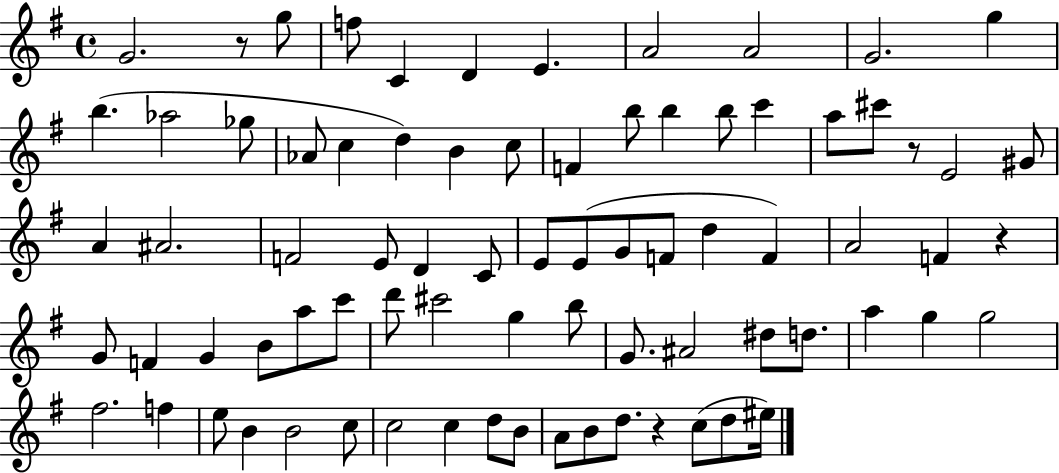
X:1
T:
M:C
L:1/8
K:G
G6 z g | =f C2 D2 E3 | A4 A4 | G6 g2 |
(b3 _a4 _g | _A c2 d2) B2 c | =F2 b b2 b c'2 | a ^c' z E4 ^G |
A2 ^A6 | =F4 E D2 C | E (E G =F d2 =F2) | A4 =F2 z2 |
G =F2 G2 B a c' | d' ^c'4 g2 b | G3/2 ^A4 ^d =d3/2 | a2 g2 g4 |
f6 =f2 | e B2 B4 c | c4 c2 d B | A B d3/2 z2 (c d ^e/2) |]